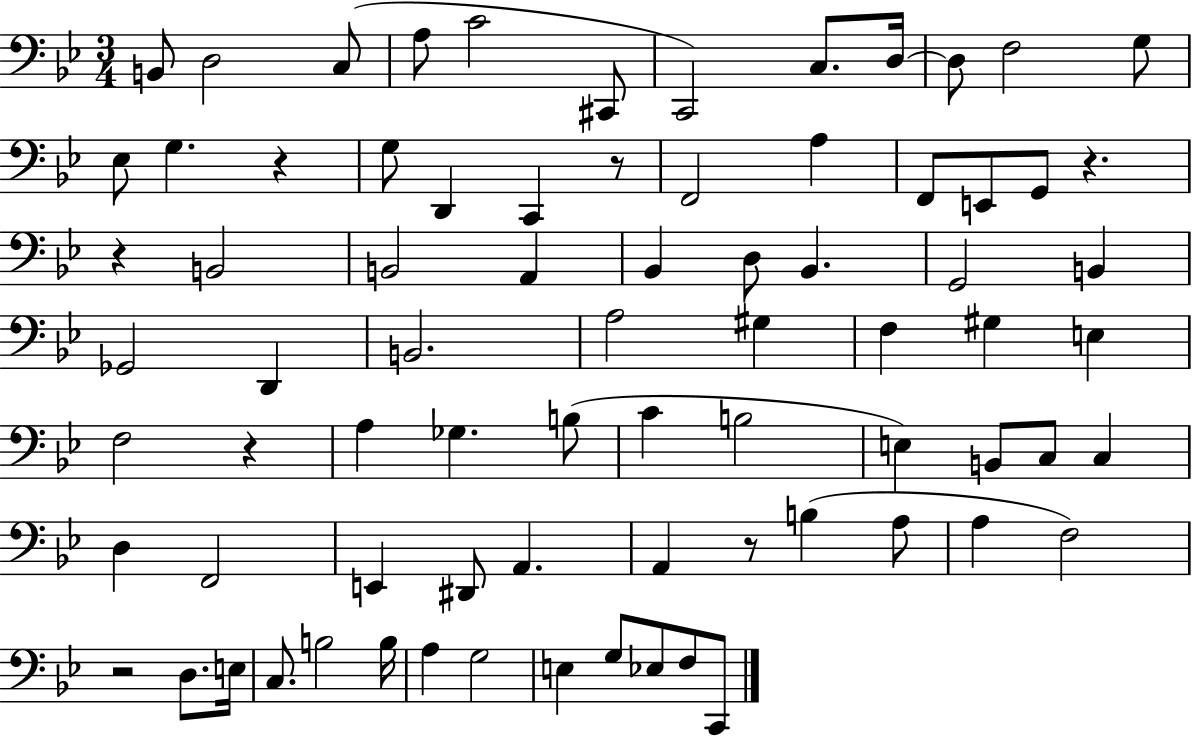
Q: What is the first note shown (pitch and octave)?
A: B2